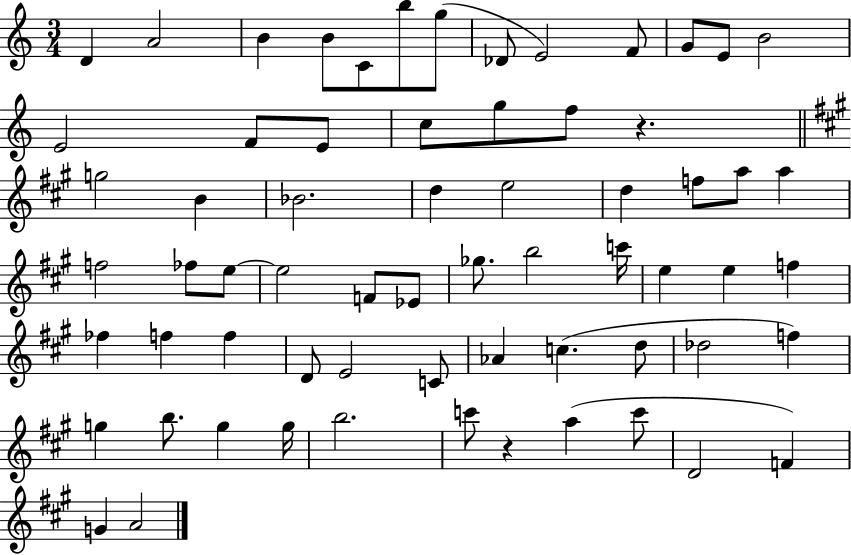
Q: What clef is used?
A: treble